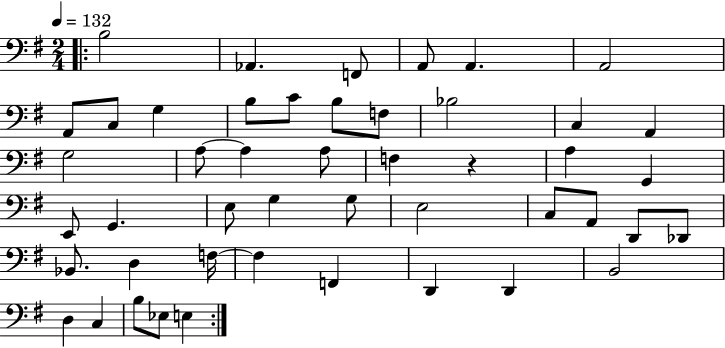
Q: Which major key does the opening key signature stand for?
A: G major